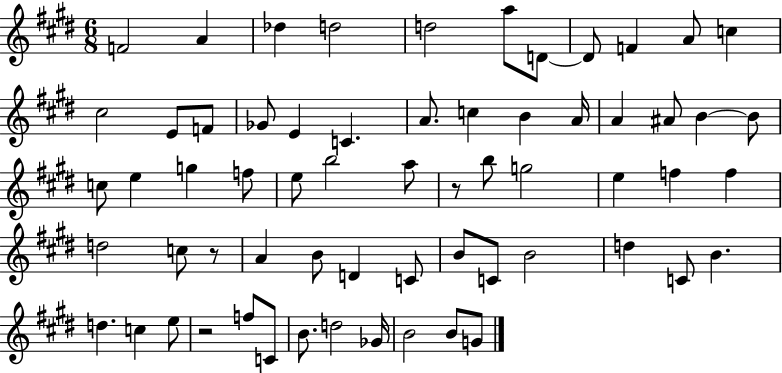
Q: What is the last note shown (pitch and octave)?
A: G4